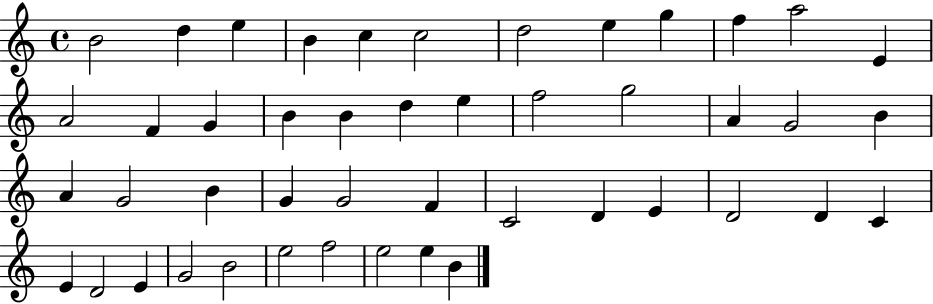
X:1
T:
M:C
L:1/8
K:C
B4 d2 e2 | B2 c2 c4 | d4 e2 g2 | f2 a4 E2 |
A4 F2 G2 | B2 B2 d2 e2 | f4 g4 | A2 G4 B2 |
A2 G4 B2 | G2 G4 F2 | C4 D2 E2 | D4 D2 C2 |
E2 D4 E2 | G4 B4 | e4 f4 | e4 e2 B2 |]